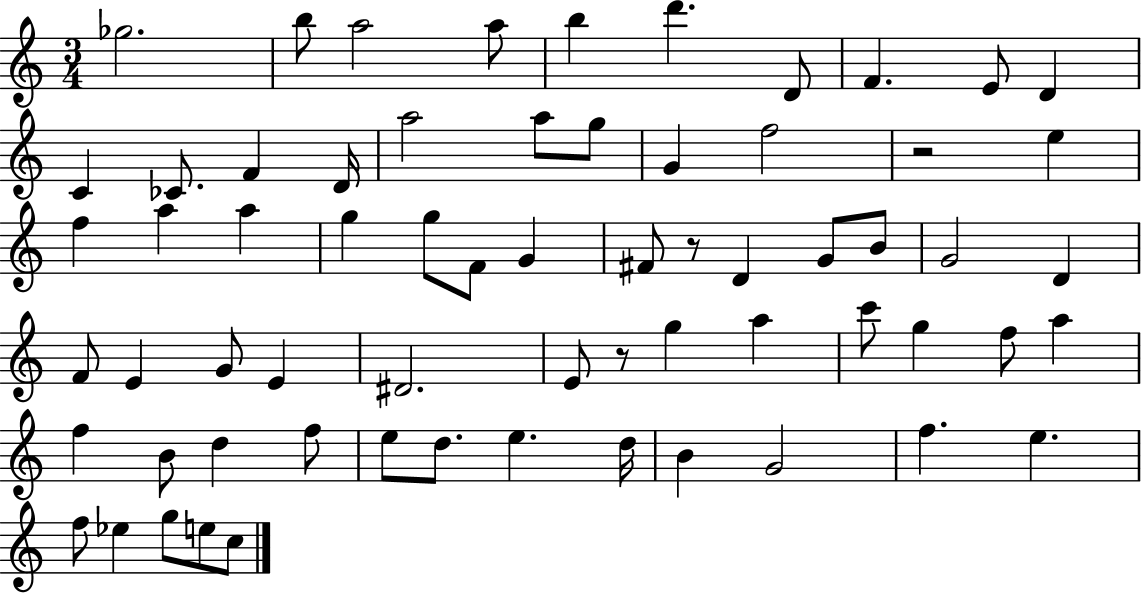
{
  \clef treble
  \numericTimeSignature
  \time 3/4
  \key c \major
  ges''2. | b''8 a''2 a''8 | b''4 d'''4. d'8 | f'4. e'8 d'4 | \break c'4 ces'8. f'4 d'16 | a''2 a''8 g''8 | g'4 f''2 | r2 e''4 | \break f''4 a''4 a''4 | g''4 g''8 f'8 g'4 | fis'8 r8 d'4 g'8 b'8 | g'2 d'4 | \break f'8 e'4 g'8 e'4 | dis'2. | e'8 r8 g''4 a''4 | c'''8 g''4 f''8 a''4 | \break f''4 b'8 d''4 f''8 | e''8 d''8. e''4. d''16 | b'4 g'2 | f''4. e''4. | \break f''8 ees''4 g''8 e''8 c''8 | \bar "|."
}